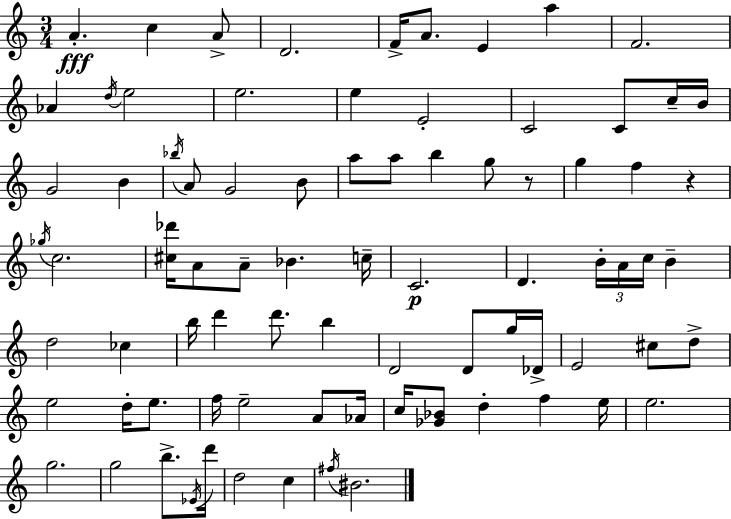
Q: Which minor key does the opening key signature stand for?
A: A minor